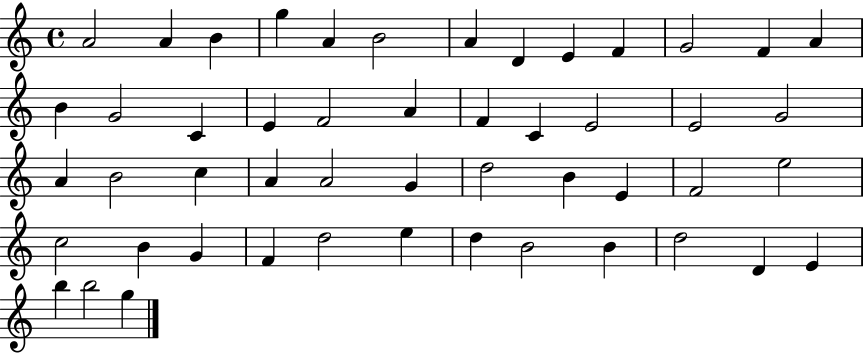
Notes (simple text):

A4/h A4/q B4/q G5/q A4/q B4/h A4/q D4/q E4/q F4/q G4/h F4/q A4/q B4/q G4/h C4/q E4/q F4/h A4/q F4/q C4/q E4/h E4/h G4/h A4/q B4/h C5/q A4/q A4/h G4/q D5/h B4/q E4/q F4/h E5/h C5/h B4/q G4/q F4/q D5/h E5/q D5/q B4/h B4/q D5/h D4/q E4/q B5/q B5/h G5/q